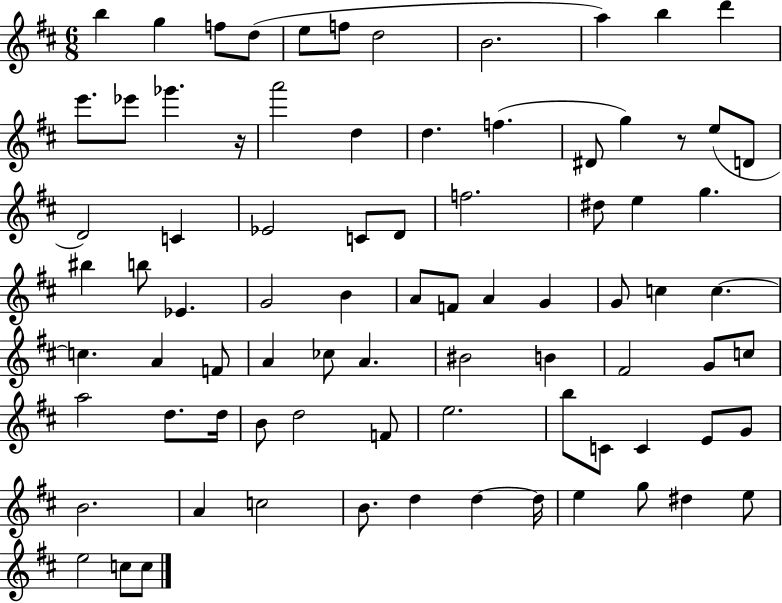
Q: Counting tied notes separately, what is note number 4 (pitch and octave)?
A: D5